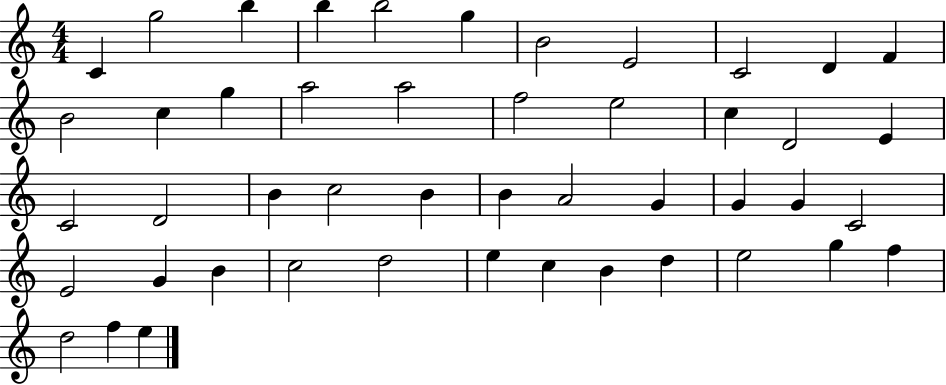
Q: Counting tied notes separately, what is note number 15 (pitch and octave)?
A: A5